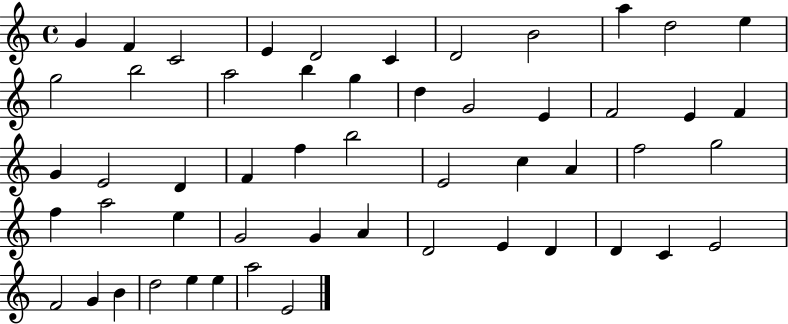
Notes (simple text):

G4/q F4/q C4/h E4/q D4/h C4/q D4/h B4/h A5/q D5/h E5/q G5/h B5/h A5/h B5/q G5/q D5/q G4/h E4/q F4/h E4/q F4/q G4/q E4/h D4/q F4/q F5/q B5/h E4/h C5/q A4/q F5/h G5/h F5/q A5/h E5/q G4/h G4/q A4/q D4/h E4/q D4/q D4/q C4/q E4/h F4/h G4/q B4/q D5/h E5/q E5/q A5/h E4/h